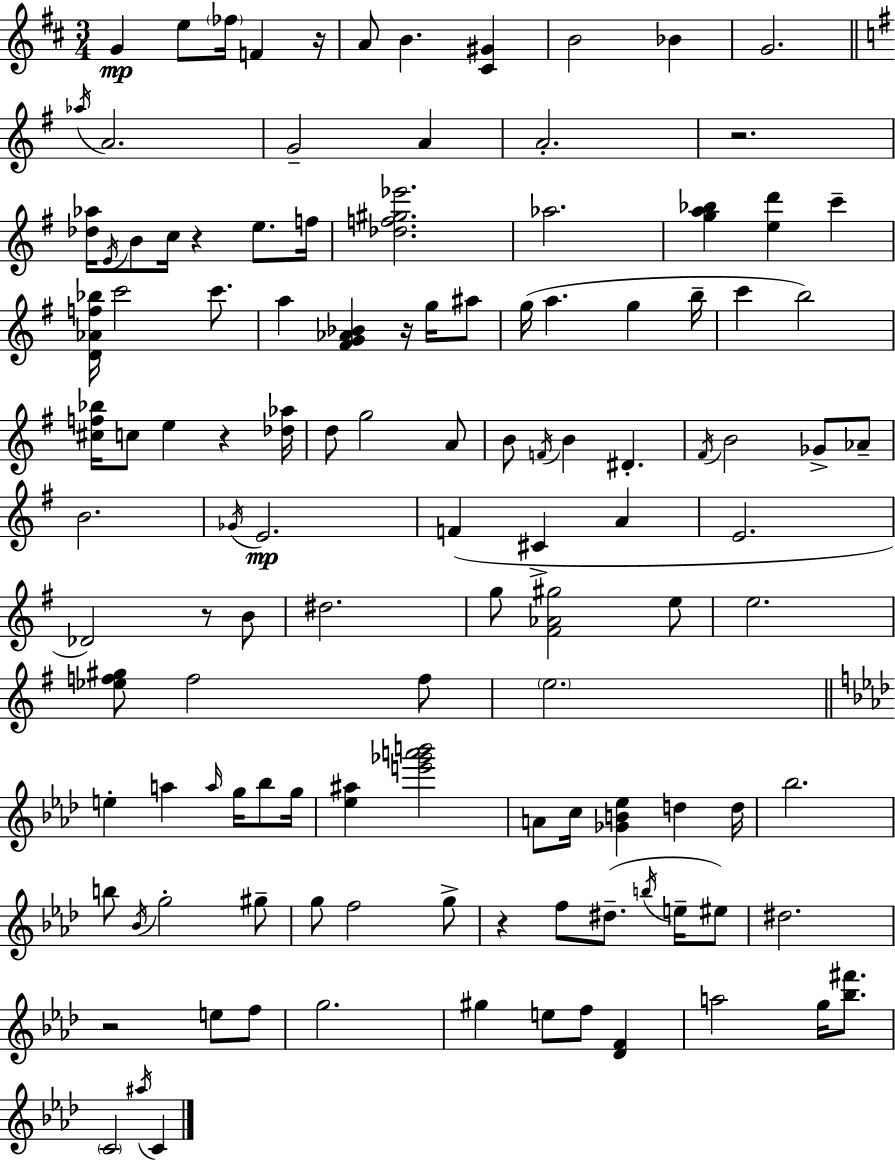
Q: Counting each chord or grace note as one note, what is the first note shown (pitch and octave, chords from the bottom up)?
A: G4